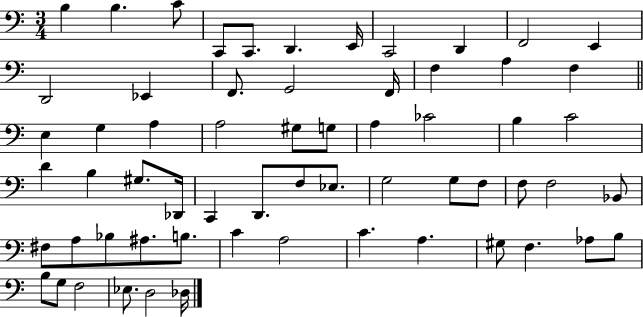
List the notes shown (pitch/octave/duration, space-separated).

B3/q B3/q. C4/e C2/e C2/e. D2/q. E2/s C2/h D2/q F2/h E2/q D2/h Eb2/q F2/e. G2/h F2/s F3/q A3/q F3/q E3/q G3/q A3/q A3/h G#3/e G3/e A3/q Cb4/h B3/q C4/h D4/q B3/q G#3/e. Db2/s C2/q D2/e. F3/e Eb3/e. G3/h G3/e F3/e F3/e F3/h Bb2/e F#3/e A3/e Bb3/e A#3/e. B3/e. C4/q A3/h C4/q. A3/q. G#3/e F3/q. Ab3/e B3/e B3/e G3/e F3/h Eb3/e. D3/h Db3/s